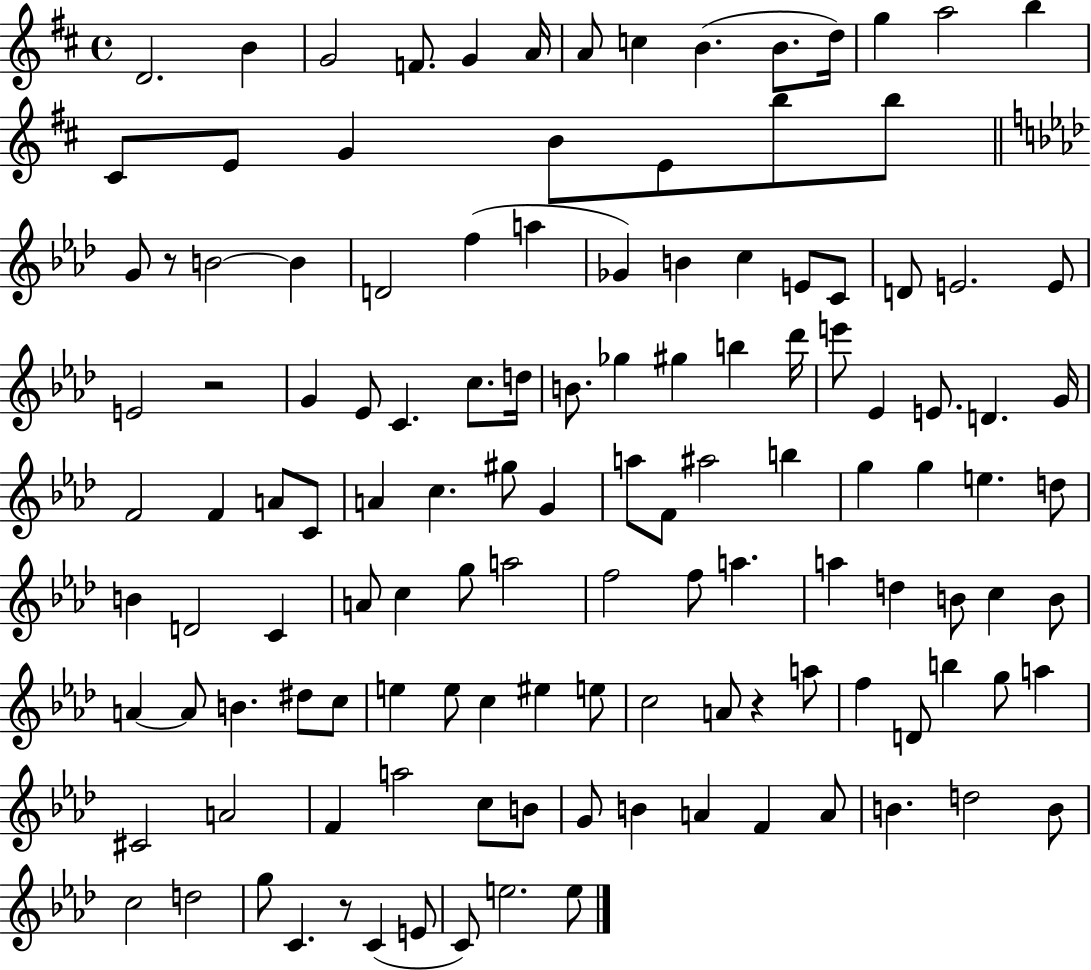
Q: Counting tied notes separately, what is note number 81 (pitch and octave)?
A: C5